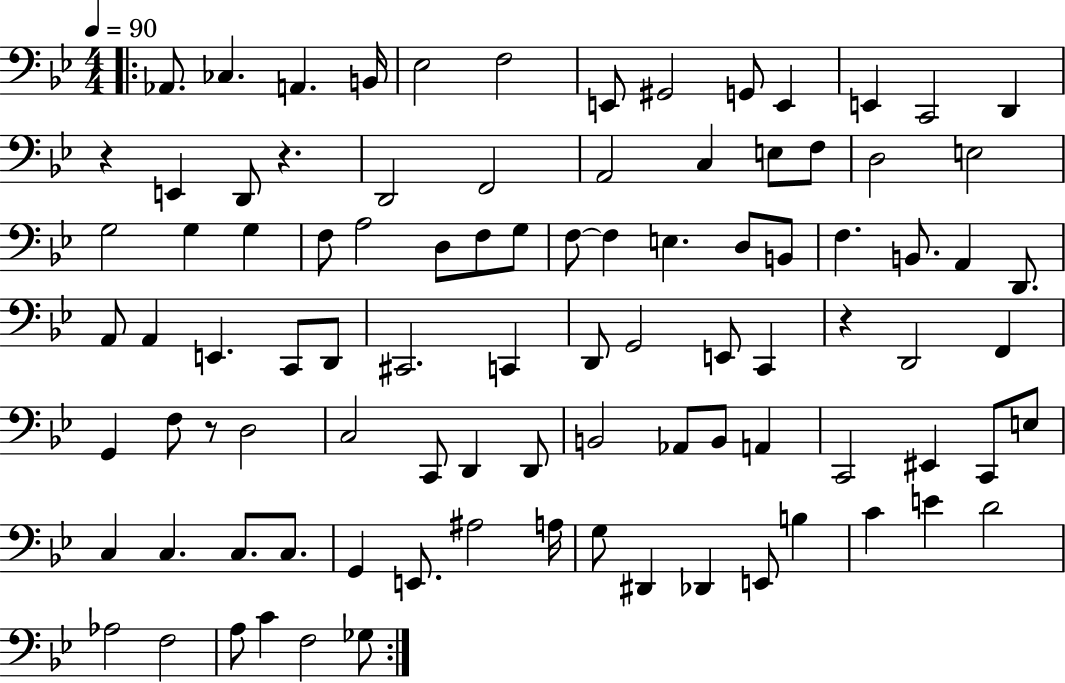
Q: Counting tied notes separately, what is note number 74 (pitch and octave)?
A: E2